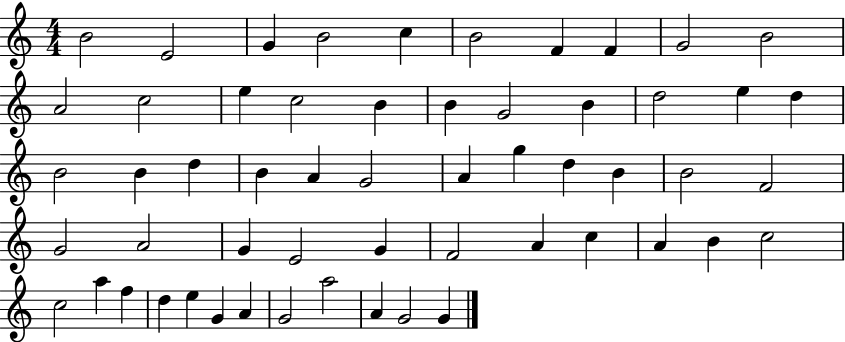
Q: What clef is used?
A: treble